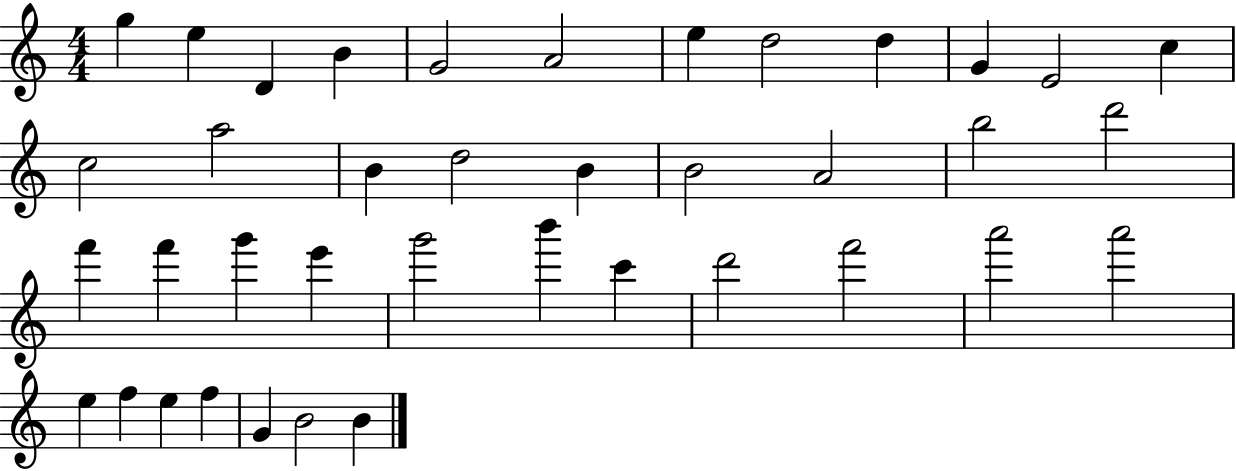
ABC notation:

X:1
T:
M:4/4
L:1/8
K:C
g2 e2 D2 B2 | G4 A4 | e2 d4 d2 | G2 E4 c2 |
c4 a4 | B2 d4 B2 | B4 A4 | b4 d'4 |
f'2 f'2 g'2 e'2 | g'4 b'2 c'2 | d'4 f'4 | a'4 a'4 |
e2 f2 e2 f2 | G2 B4 B2 |]